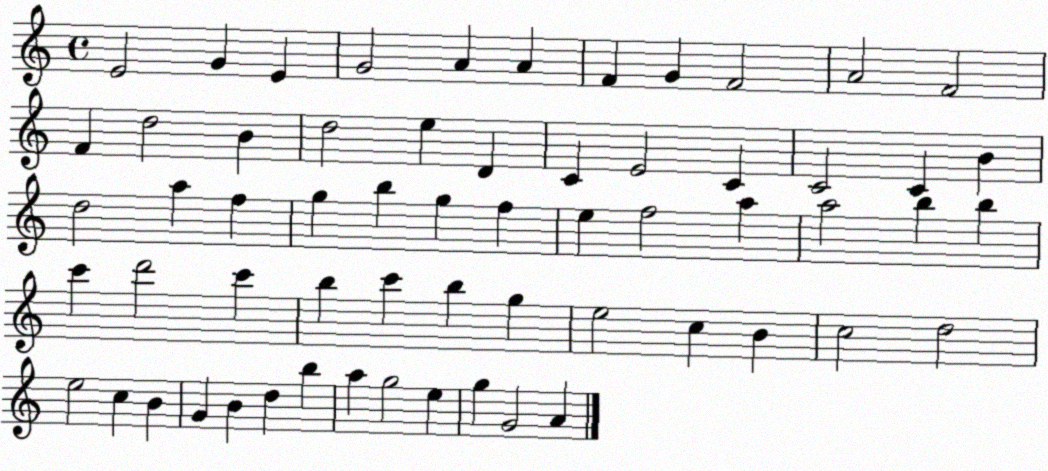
X:1
T:
M:C
L:1/8
K:C
E4 G2 E2 | G4 A2 A2 | F2 G2 F4 | A4 F4 |
F2 d4 B2 | d4 e2 D2 | C2 E4 C2 | C4 C2 B2 |
d4 a2 f2 | g2 b2 g2 f2 | e2 f4 a2 | a4 b2 b2 |
c'2 d'4 c'2 | b2 c'2 b2 g2 | e4 c2 B2 | c4 d4 |
e4 c2 B2 | G2 B2 d2 b2 | a2 g4 e2 | g2 G4 A2 |]